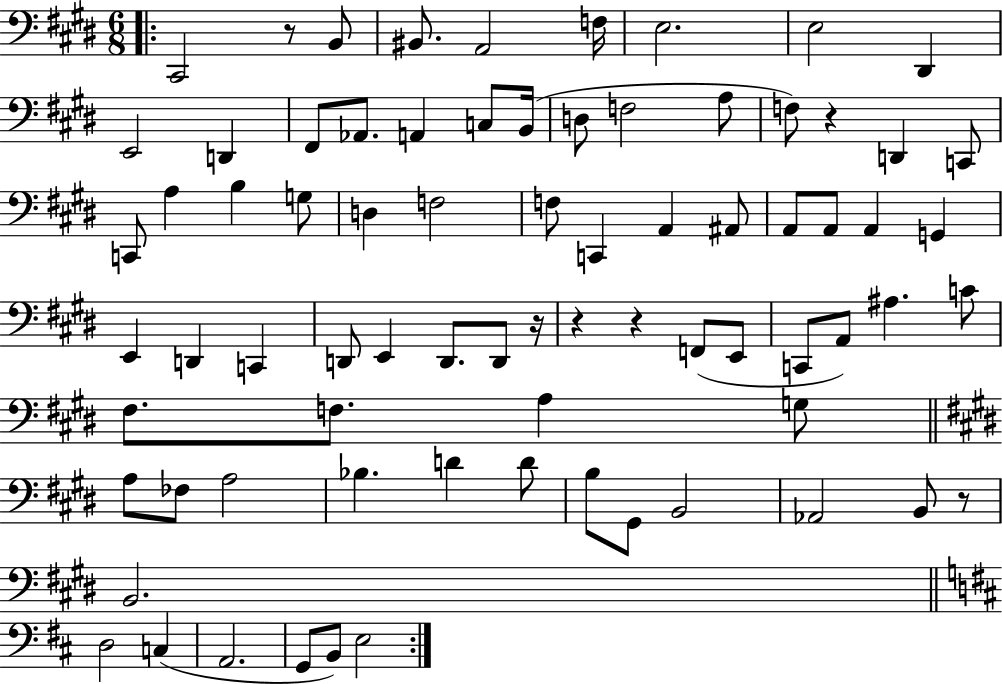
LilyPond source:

{
  \clef bass
  \numericTimeSignature
  \time 6/8
  \key e \major
  \repeat volta 2 { \bar ".|:" cis,2 r8 b,8 | bis,8. a,2 f16 | e2. | e2 dis,4 | \break e,2 d,4 | fis,8 aes,8. a,4 c8 b,16( | d8 f2 a8 | f8) r4 d,4 c,8 | \break c,8 a4 b4 g8 | d4 f2 | f8 c,4 a,4 ais,8 | a,8 a,8 a,4 g,4 | \break e,4 d,4 c,4 | d,8 e,4 d,8. d,8 r16 | r4 r4 f,8( e,8 | c,8 a,8) ais4. c'8 | \break fis8. f8. a4 g8 | \bar "||" \break \key e \major a8 fes8 a2 | bes4. d'4 d'8 | b8 gis,8 b,2 | aes,2 b,8 r8 | \break b,2. | \bar "||" \break \key d \major d2 c4( | a,2. | g,8 b,8) e2 | }
}